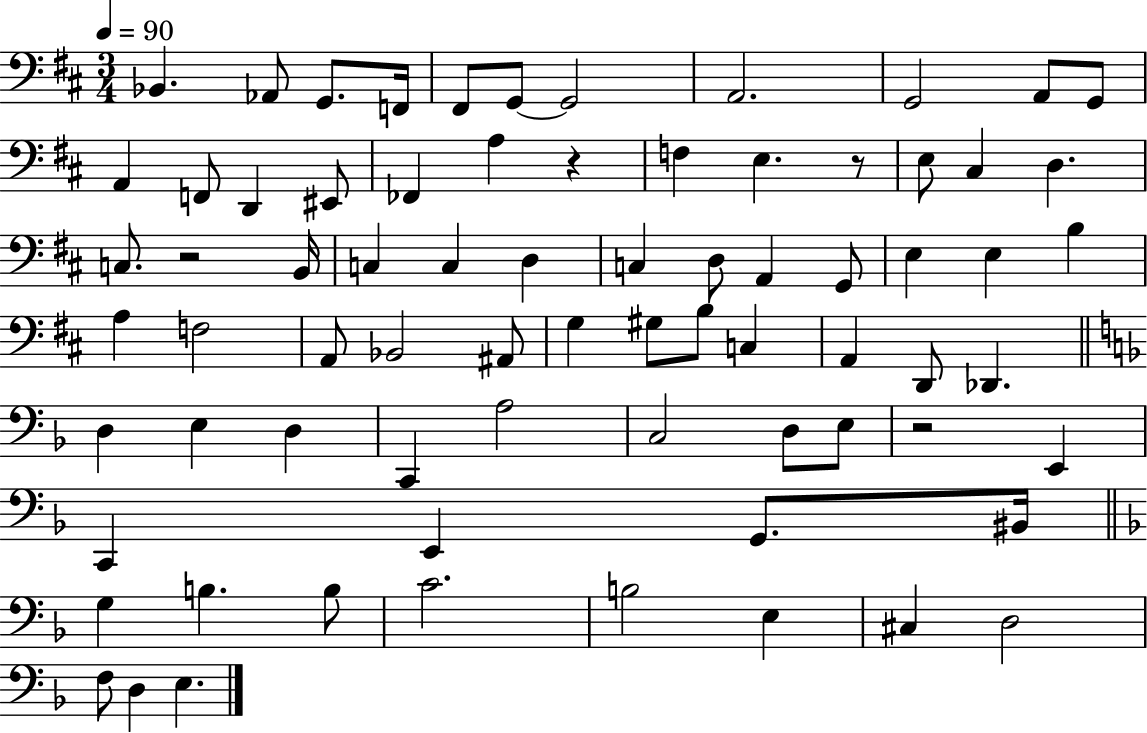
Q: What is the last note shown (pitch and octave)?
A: E3